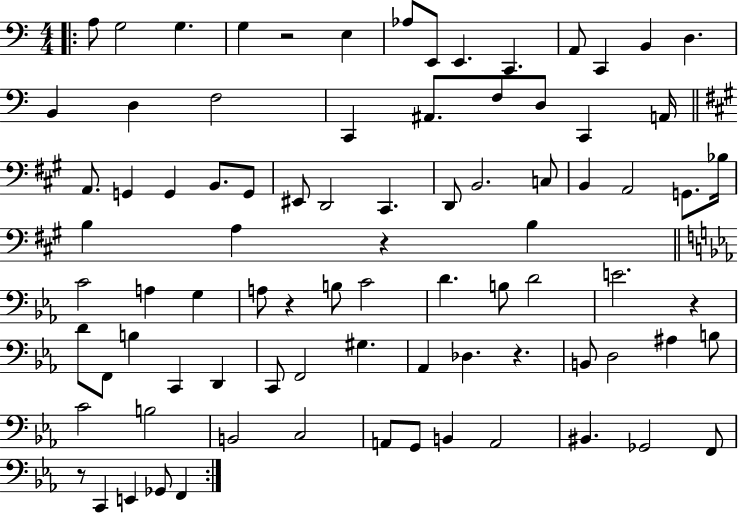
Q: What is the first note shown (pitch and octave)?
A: A3